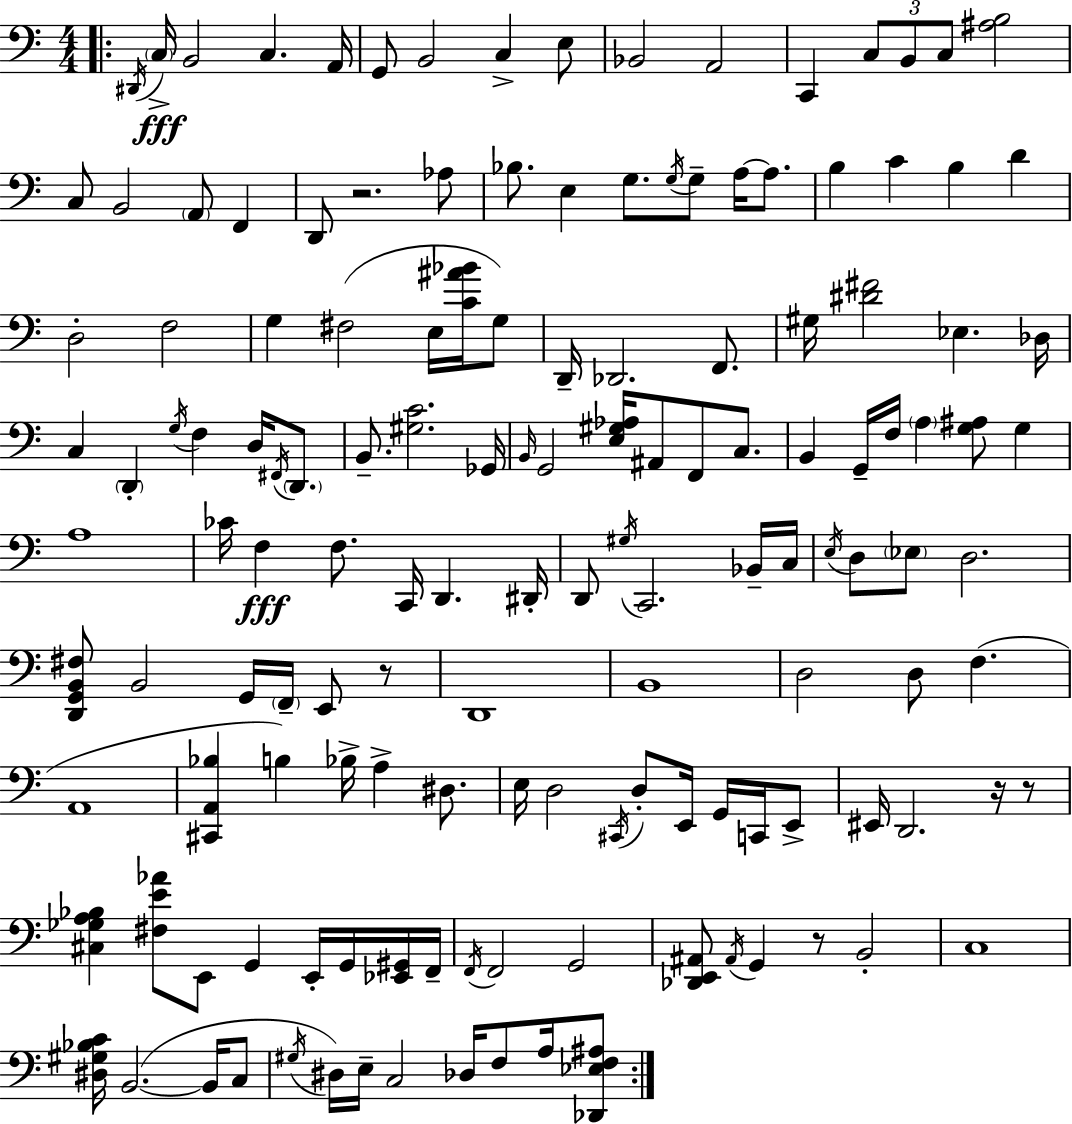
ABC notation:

X:1
T:
M:4/4
L:1/8
K:Am clef=bass
|: {/^D,,/2} !fff!!accent!C,/2 B,,4 C,3 A,,/2 | G,, B,,4 !accent!C,2 E, | _B,,4 A,,4 | C,,2 (3C, B,, C, [^A,B,]4 |
C, B,,4 A,, F,,2 | D,, z6 _A, | _B,3/2 E,2 G,3/2 {/G,/2} !tenuto!G, A,/2- A,3/2 | B,2 C2 B,2 D2 |
.D,4 F,4 | G,2 (^F,4 E,/2 [C^A_B]/2 G,) | !tenuto!D,,/2 _D,,6 F,,3/2 | ^G,/2 [^D^F]4 _E,3 _D,/2 |
C,2 .D,,2 {/G,/2} F,2 D,/2 {/^F,,/2} D,,3/2 | !tenuto!B,,3/2 [^G,C]6 _G,,/2 | {B,,/2} G,,4 [E,^G,_A,]/2 ^A,, F,, C,3/2 | B,,2 !tenuto!G,,/2 F,/2 A,2 [G,^A,] G,2 |
A,8 | _C/2 !fff!F,2 F,3/2 =C,,/2 D,,3 .^D,,/2 | D,, {/^G,/2} C,,6 !tenuto!_B,,/2 C,/2 | {/E,/2} D, _E, D,6 |
[D,,G,,B,,^F,] B,,4 G,,/2 !tenuto!=F,,/2 E,, z | D,,8 | B,,8 | D,4 D, (F,3 |
A,,8 | [^C,,A,,_B,]2 =B,2) !accent!_B,/2 !accent!A,2 ^D,3/2 | E,/2 D,4 {/^C,,/2} .D, E,,/2 G,,/2 =C,,/2 !accent!E,, | ^E,,/2 D,,6 z/2 z |
[^C,_G,A,_B,]2 [^F,E_A] E,, =G,,2 .E,,/2 =G,,/2 [_E,,^G,,]/2 !tenuto!=F,,/2 | {/F,,/2} F,,4 G,,4 | [_D,,E,,^A,,] {/^A,,/2} G,,2 z .B,,4 | C,8 |
[^D,^G,_B,C]/2 (=B,,6- =B,,/2 C, | {/^G,/2} ^D,/2) !tenuto!E,/2 C,4 _D,/2 F, A,/2 [_D,,_E,F,^A,] :|